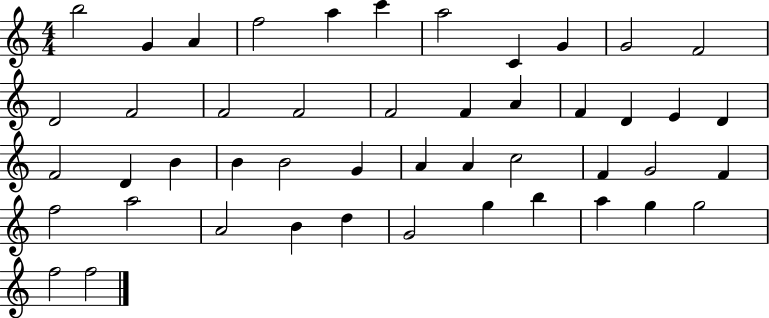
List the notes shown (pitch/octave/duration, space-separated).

B5/h G4/q A4/q F5/h A5/q C6/q A5/h C4/q G4/q G4/h F4/h D4/h F4/h F4/h F4/h F4/h F4/q A4/q F4/q D4/q E4/q D4/q F4/h D4/q B4/q B4/q B4/h G4/q A4/q A4/q C5/h F4/q G4/h F4/q F5/h A5/h A4/h B4/q D5/q G4/h G5/q B5/q A5/q G5/q G5/h F5/h F5/h